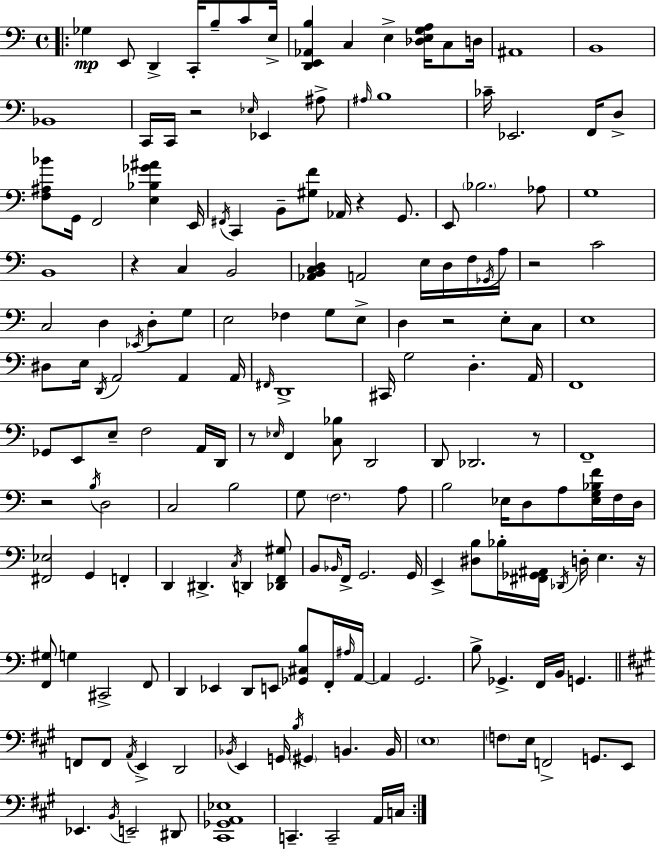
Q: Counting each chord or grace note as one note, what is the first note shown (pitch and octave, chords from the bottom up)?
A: Gb3